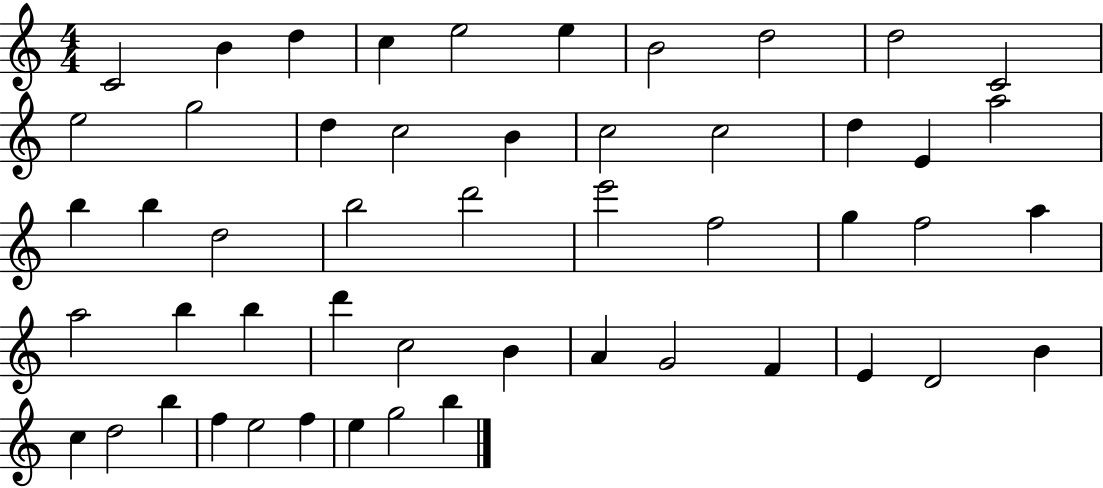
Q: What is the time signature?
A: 4/4